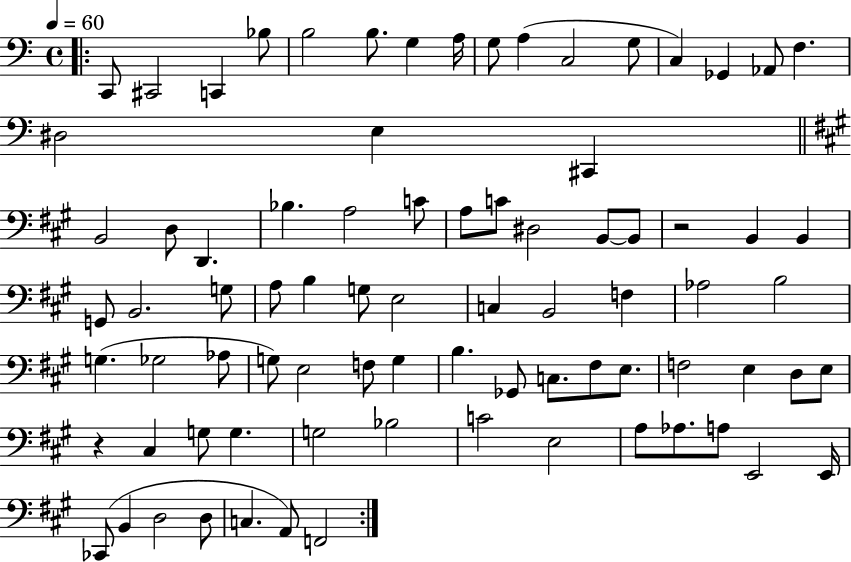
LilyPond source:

{
  \clef bass
  \time 4/4
  \defaultTimeSignature
  \key c \major
  \tempo 4 = 60
  \repeat volta 2 { \bar ".|:" c,8 cis,2 c,4 bes8 | b2 b8. g4 a16 | g8 a4( c2 g8 | c4) ges,4 aes,8 f4. | \break dis2 e4 cis,4 | \bar "||" \break \key a \major b,2 d8 d,4. | bes4. a2 c'8 | a8 c'8 dis2 b,8~ b,8 | r2 b,4 b,4 | \break g,8 b,2. g8 | a8 b4 g8 e2 | c4 b,2 f4 | aes2 b2 | \break g4.( ges2 aes8 | g8) e2 f8 g4 | b4. ges,8 c8. fis8 e8. | f2 e4 d8 e8 | \break r4 cis4 g8 g4. | g2 bes2 | c'2 e2 | a8 aes8. a8 e,2 e,16 | \break ces,8( b,4 d2 d8 | c4. a,8) f,2 | }
}